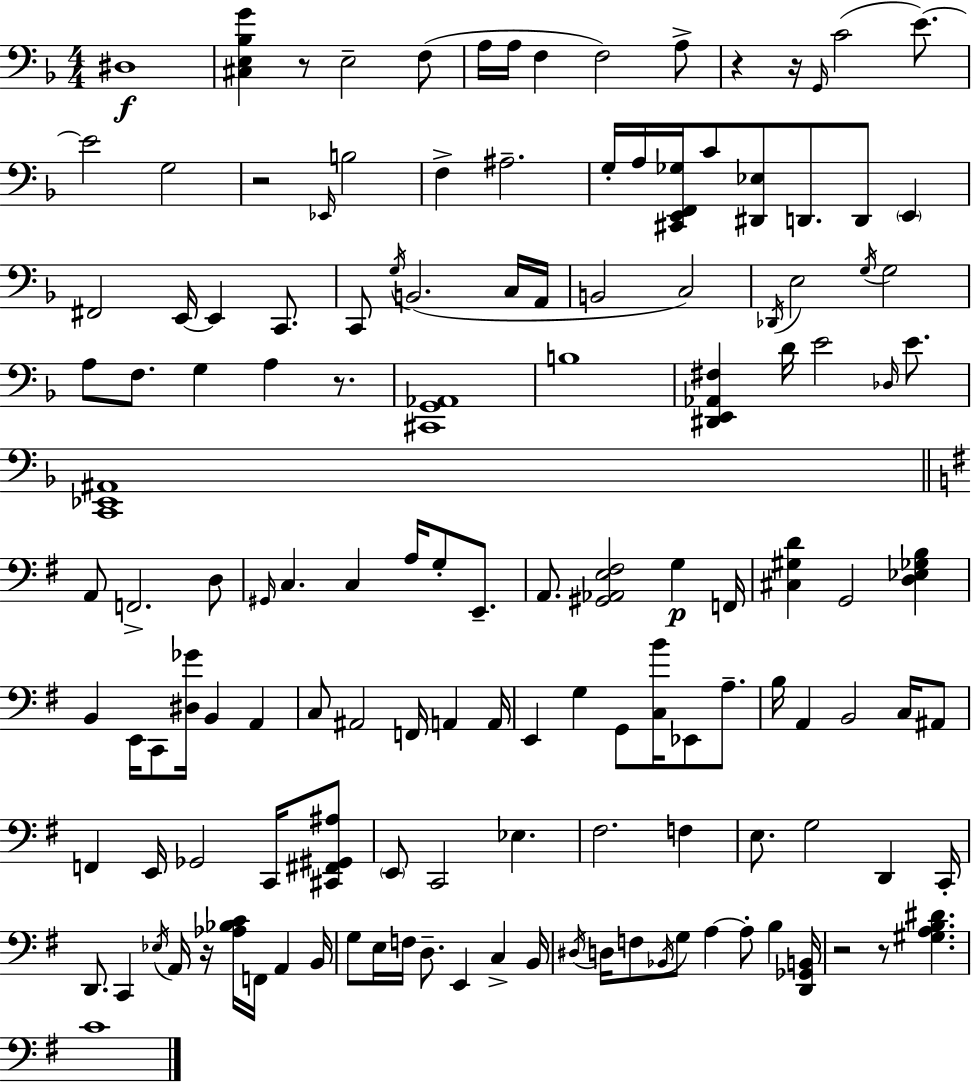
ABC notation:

X:1
T:
M:4/4
L:1/8
K:Dm clef=bass
!f!^D,8 | [^C,E,B,G]2 z !tenuto!E,4 (F, | A,/2 A,/2 F,2 F,4) !accent!A, | z2 z/2 {G,,/2} (C4 E3/2-) |
E4 G,4 | z4 {_E,,/2} =B,4 | !accent!F,2 !tenuto!^A,6 | .G,/2 A,/2 [^C,,E,,F,,_G,]/2 =C [^D,,_E,] =D,,3/2 =D,, =E,,2 |
^F,,4 E,,/2- E,,2 C,,3/2 | C,, {/G,/2} (=B,,6 C,/2 A,,/2 | =B,,4 C,4) | {/_D,,/2} E,4 {/G,/2} G,4 |
A, F,3/2 G,2 A,2 z3/2 | [^C,,G,,_A,,]8 | =B,8 | [^D,,E,,_A,,^F,]2 =D/2 E4 {_D,/2} E3/2 |
[C,,_E,,^A,,]8 ||
K:Em clef=bass
A,, !accent!=F,,6 D, | {^G,,/2} C,3 C,2 A,/2 .=G, !tenuto!E,,3/2 | A,,3/2 [^G,,_A,,E,F,]4 !p!=G,2 =F,,/2 | [^C,^G,D]2 =G,,4 [D,_E,_G,B,]2 |
B,,2 E,,/2 C,, [^D,_G]/2 B,,2 A,,2 | C, ^A,,4 =F,,/2 =A,,2 =A,,/2 | E,,2 G,2 G,, [C,B]/2 _E,, !tenuto!A,3/2 | B,/2 A,,2 B,,4 C,/2 ^A,, |
=F,,2 E,,/2 _G,,4 C,,/2 [^C,,^F,,^G,,^A,] | E,, C,,4 _E,3 | F,6 =F,2 | E,3/2 G,4 D,,2 .C,,/2 |
D,,3/2 C,,2 {/_E,/2} A,,/2 z/2 [_A,_B,C]/2 =F,,/2 =A,,2 =B,,/2 | G, E,/2 =F,/2 !tenuto!D,3/2 E,,2 !accent!C,2 B,,/2 | {/^D,/2} =D,/2 =F, {/_B,,/2} G, A,2- .A, =B,2 [=D,,_G,,=B,,]/2 | z4 z [^G,A,B,^D]3 |
C8 |]